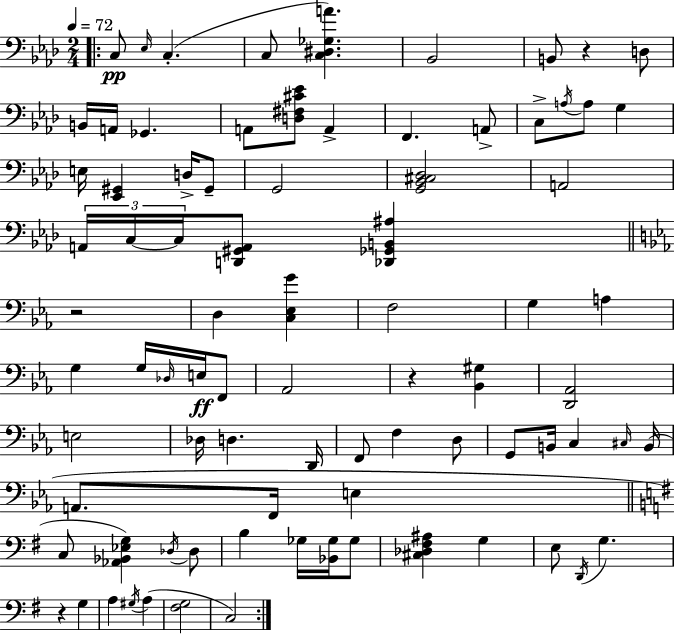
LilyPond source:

{
  \clef bass
  \numericTimeSignature
  \time 2/4
  \key f \minor
  \tempo 4 = 72
  \repeat volta 2 { \bar ".|:" c8\pp \grace { ees16 } c4.-.( | c8 <c dis ges a'>4.) | bes,2 | b,8 r4 d8 | \break b,16 a,16 ges,4. | a,8 <d fis cis' ees'>8 a,4-> | f,4. a,8-> | c8-> \acciaccatura { a16 } a8 g4 | \break e16 <ees, gis,>4 d16-> gis,8-- | g,2 | <g, bes, cis des>2 | a,2 | \break \tuplet 3/2 { a,16 c16~ c16 } <d, gis, a,>8 <des, ges, b, ais>4 | \bar "||" \break \key ees \major r2 | d4 <c ees g'>4 | f2 | g4 a4 | \break g4 g16 \grace { des16 }\ff e16 f,8 | aes,2 | r4 <bes, gis>4 | <d, aes,>2 | \break e2 | des16 d4. d,16 | f,8 f4 d8 | g,8 b,16 c4 \grace { cis16 } b,16( | \break a,8. f,16 e4 | \bar "||" \break \key g \major c8 <aes, bes, ees g>4) \acciaccatura { des16 } des8 | b4 ges16 <bes, ges>16 ges8 | <cis des fis ais>4 g4 | e8 \acciaccatura { d,16 } g4. | \break r4 g4 | a4 \acciaccatura { gis16 } a4( | <fis g>2 | c2) | \break }
}